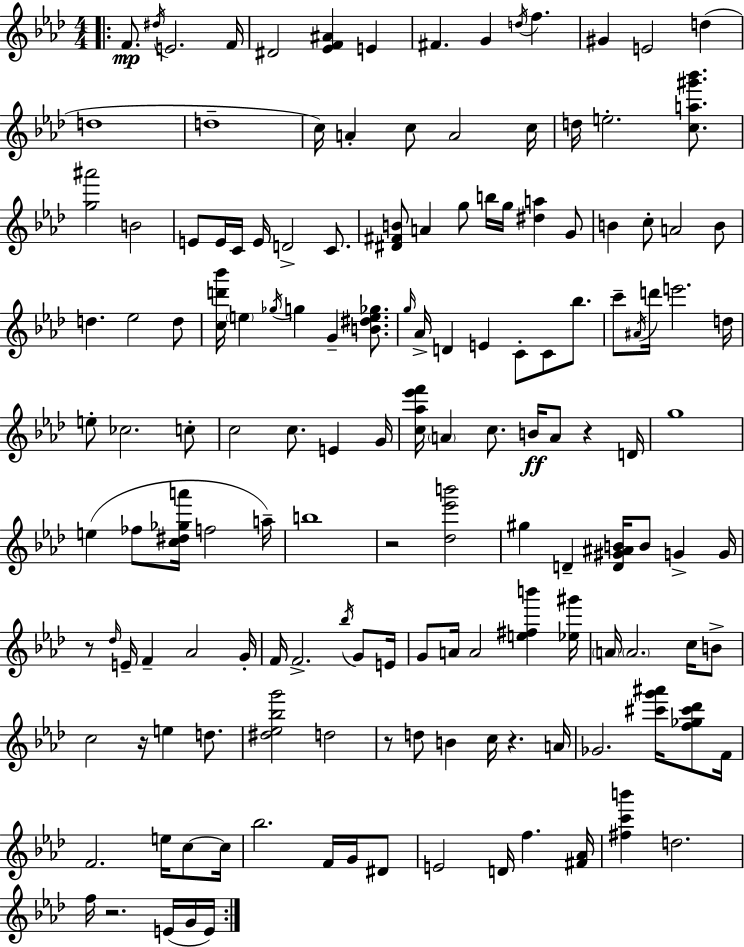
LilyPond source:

{
  \clef treble
  \numericTimeSignature
  \time 4/4
  \key aes \major
  \repeat volta 2 { \bar ".|:" f'8.\mp \acciaccatura { dis''16 } e'2. f'16 | dis'2 <ees' f' ais'>4 e'4 | fis'4. g'4 \acciaccatura { d''16 } f''4. | gis'4 e'2 d''4( | \break d''1 | d''1-- | c''16) a'4-. c''8 a'2 c''16 | d''16 e''2.-. <c'' a'' gis''' bes'''>8. | \break <g'' ais'''>2 b'2 | e'8 e'16 c'16 e'16 d'2-> c'8. | <dis' fis' b'>8 a'4 g''8 b''16 g''16 <dis'' a''>4 g'8 | b'4 c''8-. a'2 b'8 | \break d''4. ees''2 d''8 | <c'' d''' bes'''>16 \parenthesize e''4 \acciaccatura { ges''16 } g''4 g'4-- <b' dis'' e'' ges''>8. | \grace { g''16 } aes'16-> d'4 e'4 c'8-. c'8 bes''8. | c'''8-- \acciaccatura { ais'16 } d'''16 e'''2. d''16 | \break e''8-. ces''2. c''8-. | c''2 c''8. e'4 g'16 | <c'' aes'' ees''' f'''>16 \parenthesize a'4 c''8. b'16\ff a'8 r4 d'16 | g''1 | \break e''4( fes''8 <c'' dis'' ges'' a'''>16 f''2 a''16--) | b''1 | r2 <des'' ees''' b'''>2 | gis''4 d'4-- <d' gis' ais' b'>16 b'8 g'4-> g'16 | \break r8 \grace { des''16 } e'16-- f'4-- aes'2 g'16-. | f'16 f'2.-> \acciaccatura { bes''16 } g'8 e'16 | g'8 a'16 a'2 <e'' fis'' b'''>4 <ees'' gis'''>16 | \parenthesize a'16 \parenthesize a'2. c''16 b'8-> | \break c''2 r16 e''4 d''8. | <dis'' ees'' bes'' g'''>2 d''2 | r8 d''8 b'4 c''16 r4. a'16 | ges'2. <cis''' g''' ais'''>16 <f'' ges'' cis''' des'''>8 f'16 | \break f'2. e''16 c''8~ c''16 | bes''2. f'16 g'16 dis'8 | e'2 d'16 f''4. <fis' aes'>16 | <fis'' c''' b'''>4 d''2. | \break f''16 r2. e'16( g'16 e'16) | }
}